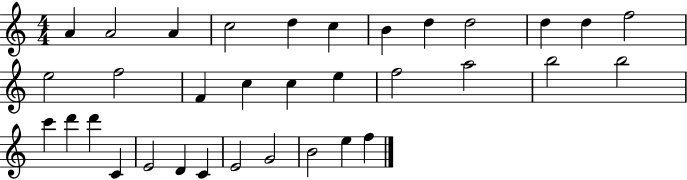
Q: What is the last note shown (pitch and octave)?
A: F5